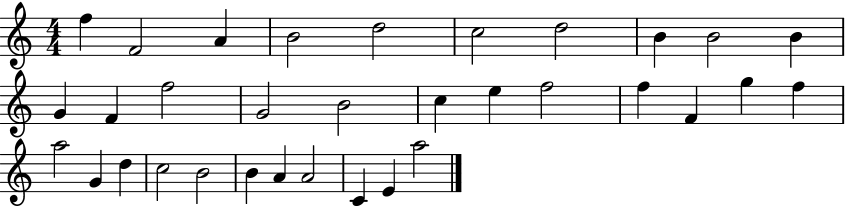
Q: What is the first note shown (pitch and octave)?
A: F5